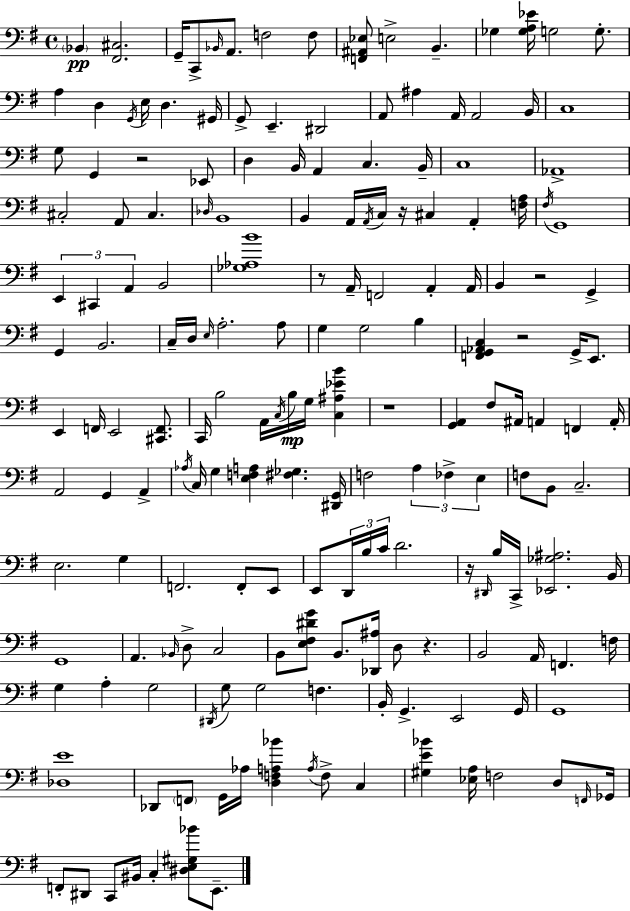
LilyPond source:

{
  \clef bass
  \time 4/4
  \defaultTimeSignature
  \key g \major
  \parenthesize bes,4\pp <fis, cis>2. | g,16-- c,8-> \grace { bes,16 } a,8. f2 f8 | <f, ais, ees>8 e2-> b,4.-- | ges4 <ges a ees'>16 g2 g8.-. | \break a4 d4 \acciaccatura { g,16 } e16 d4. gis,16 | g,8-> e,4.-- dis,2 | a,8 ais4 a,16 a,2 b,16 | c1 | \break g8 g,4 r2 ees,8 | d4 b,16 a,4 c4. b,16-- | c1 | aes,1-> | \break cis2-. a,8 cis4. | \grace { des16 } b,1 | b,4 a,16 \acciaccatura { a,16 } c16 r16 cis4 a,4-. <f a>16 | \acciaccatura { fis16 } g,1 | \break \tuplet 3/2 { e,4 cis,4 a,4 } b,2 | <ges aes b'>1 | r8 a,16-- f,2 a,4-. a,16 | b,4 r2 g,4-> | \break g,4 b,2. | c16-- d16 \grace { e16 } a2.-. a8 | g4 g2 b4 | <f, g, aes, c>4 r2 g,16-> e,8. | \break e,4 f,16 e,2 <cis, f,>8. | c,16 b2 a,16 \acciaccatura { c16 } b16\mp g16 <c ais ees' b'>4 | r1 | <g, a,>4 fis8 ais,16 a,4 f,4 a,16-. | \break a,2 g,4 a,4-> | \acciaccatura { aes16 } c16 g4 <e f a>4 <fis ges>4. <dis, g,>16 | f2 \tuplet 3/2 { a4 fes4-> e4 } | f8 b,8 c2.-- | \break e2. g4 | f,2. f,8-. e,8 | e,8 \tuplet 3/2 { d,16 b16 c'16 } d'2. | r16 \grace { dis,16 } b16 c,16-> <ees, ges ais>2. b,16 | \break g,1 | a,4. \grace { bes,16 } d8-> c2 | b,8 <e fis dis' g'>8 b,8. <des, ais>16 d8 r4. | b,2 a,16 f,4. f16 | \break g4 a4-. g2 | \acciaccatura { dis,16 } g8 g2 f4. | b,16-. g,4.-> e,2 g,16 | g,1 | \break <des e'>1 | des,8 \parenthesize f,8 g,16 aes16 <d f a bes'>4 \acciaccatura { a16 } f8-> c4 | <gis e' bes'>4 <ees a>16 f2 d8 \grace { f,16 } ges,16 | f,8-. dis,8 c,8 bis,16 c4-. <dis e gis bes'>8 e,8.-- | \break \bar "|."
}